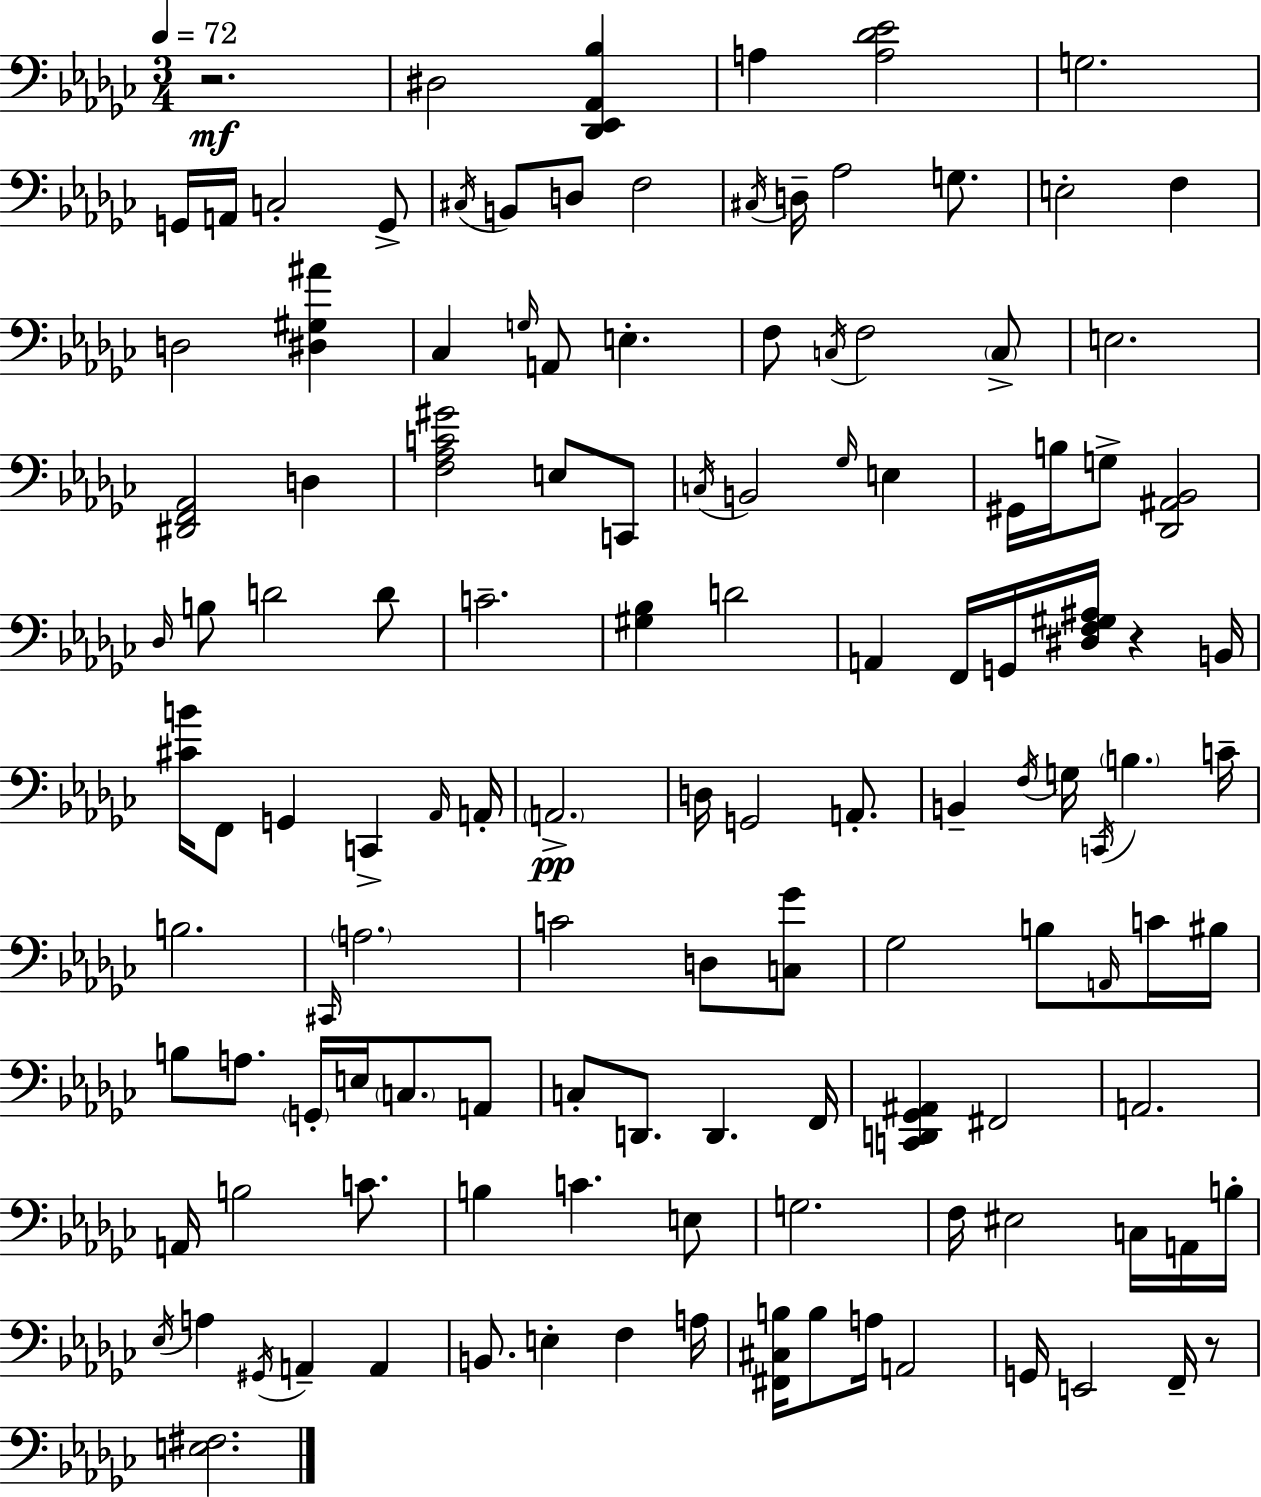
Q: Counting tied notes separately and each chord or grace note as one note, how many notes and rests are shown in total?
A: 127